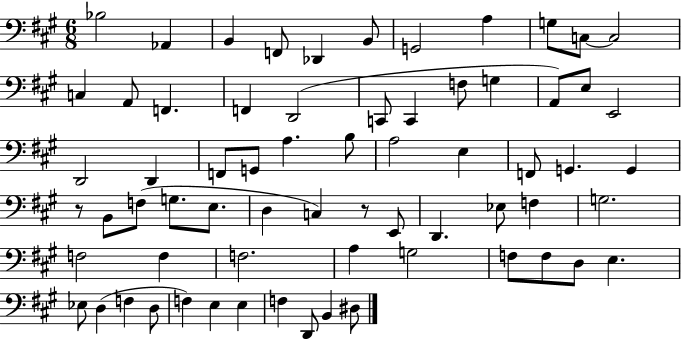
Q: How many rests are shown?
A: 2